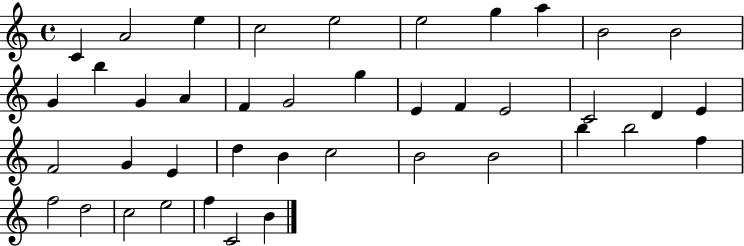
C4/q A4/h E5/q C5/h E5/h E5/h G5/q A5/q B4/h B4/h G4/q B5/q G4/q A4/q F4/q G4/h G5/q E4/q F4/q E4/h C4/h D4/q E4/q F4/h G4/q E4/q D5/q B4/q C5/h B4/h B4/h B5/q B5/h F5/q F5/h D5/h C5/h E5/h F5/q C4/h B4/q